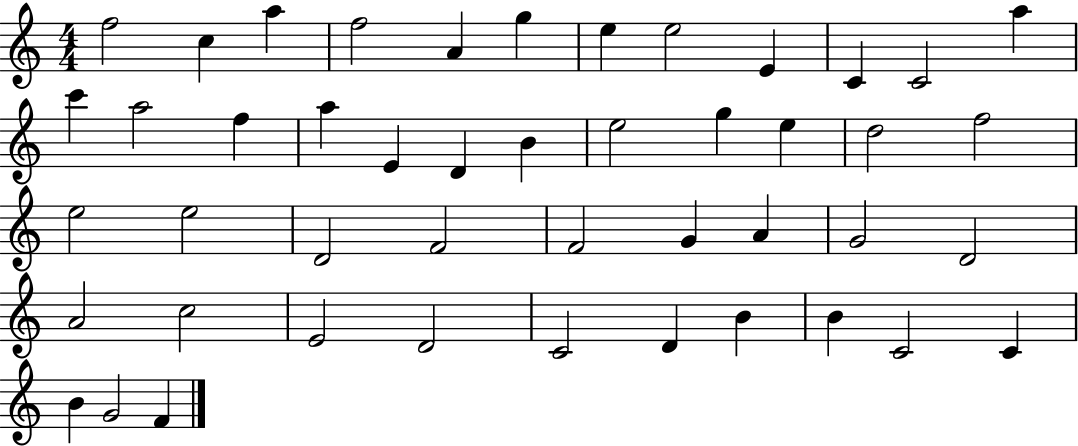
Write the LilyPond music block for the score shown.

{
  \clef treble
  \numericTimeSignature
  \time 4/4
  \key c \major
  f''2 c''4 a''4 | f''2 a'4 g''4 | e''4 e''2 e'4 | c'4 c'2 a''4 | \break c'''4 a''2 f''4 | a''4 e'4 d'4 b'4 | e''2 g''4 e''4 | d''2 f''2 | \break e''2 e''2 | d'2 f'2 | f'2 g'4 a'4 | g'2 d'2 | \break a'2 c''2 | e'2 d'2 | c'2 d'4 b'4 | b'4 c'2 c'4 | \break b'4 g'2 f'4 | \bar "|."
}